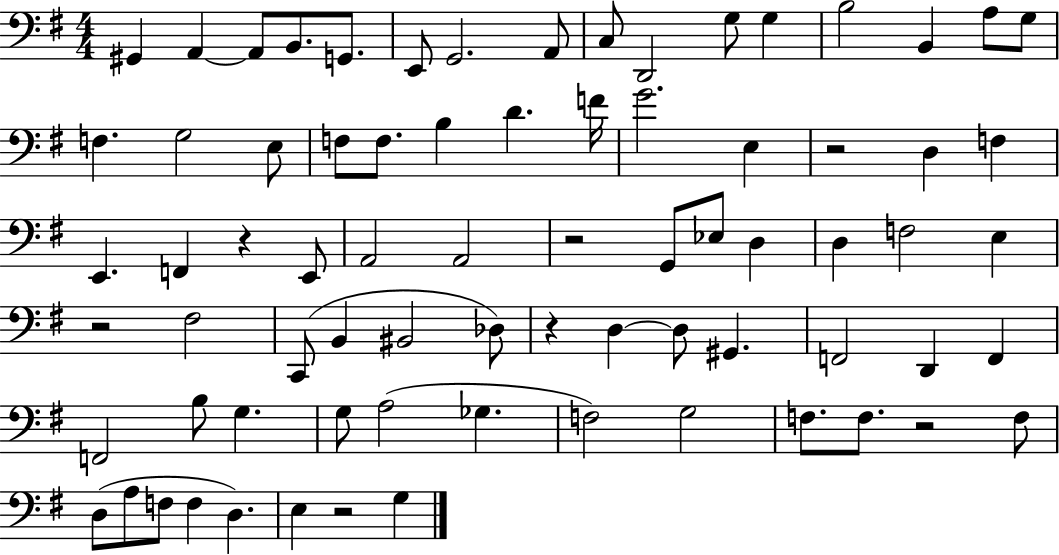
{
  \clef bass
  \numericTimeSignature
  \time 4/4
  \key g \major
  gis,4 a,4~ a,8 b,8. g,8. | e,8 g,2. a,8 | c8 d,2 g8 g4 | b2 b,4 a8 g8 | \break f4. g2 e8 | f8 f8. b4 d'4. f'16 | g'2. e4 | r2 d4 f4 | \break e,4. f,4 r4 e,8 | a,2 a,2 | r2 g,8 ees8 d4 | d4 f2 e4 | \break r2 fis2 | c,8( b,4 bis,2 des8) | r4 d4~ d8 gis,4. | f,2 d,4 f,4 | \break f,2 b8 g4. | g8 a2( ges4. | f2) g2 | f8. f8. r2 f8 | \break d8( a8 f8 f4 d4.) | e4 r2 g4 | \bar "|."
}